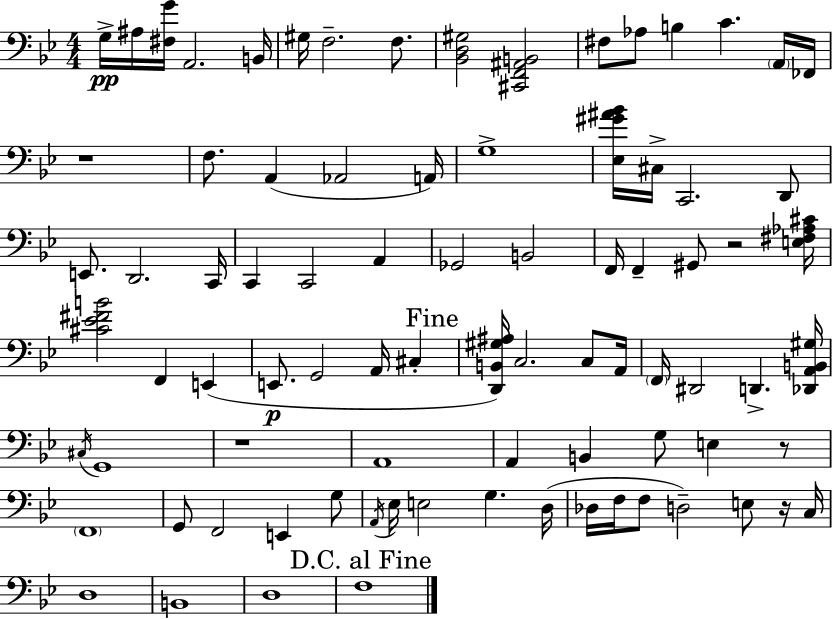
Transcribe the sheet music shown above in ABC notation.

X:1
T:
M:4/4
L:1/8
K:Gm clef=bass
!pp!!accent!G,/2 ^A,/2 [^F,G]/2 =A,,6 =B,,/2 | ^G,/2 !tenuto!F,6 F,3/2 | [B,,D,^G,]4 [^C,,F,,^A,,=B,,]4 | ^F, _A, =B,2 C3 =A,,/2 _F,,/2 |
z8 | F,3/2 (A,,2 _A,,4 =A,,/2) | !accent!G,8 | [E,^G^AB]/2 !accent!^C,/2 =C,,6 D,, |
=E,,3/2 D,,6 C,,/2 | C,,2 C,,4 A,,2 | _G,,4 =B,,4 | F,,/2 !tenuto!F,,2 ^G,, z4 [=E,^F,_A,^C]/2 |
[^CE^F=B]4 =F,,2 (=E,,2 | !p!=E,,3/2 G,,4 A,,/2 .^C,2 "^Fine"| [D,,=B,,^G,^A,]/2) C,6 C, =A,,/2 | F,,/2 ^D,,4 !accent!=D,,3 [_D,,A,,=B,,^G,]/2 |
{/^C,/2} G,,8 | z8 | A,,8 | A,,2 =B,,2 G, =E,2 z |
F,,8 | G,, F,,4 =E,,2 G, | {/A,,/2} E,/2 =E,4 G,3 (D,/2 | _D,/2 F,/2 F, !tenuto!=D,4) =E, z/2 C,/2 |
D,8 | =B,,8 | D,8 | F,8 "^D.C. al Fine"|]